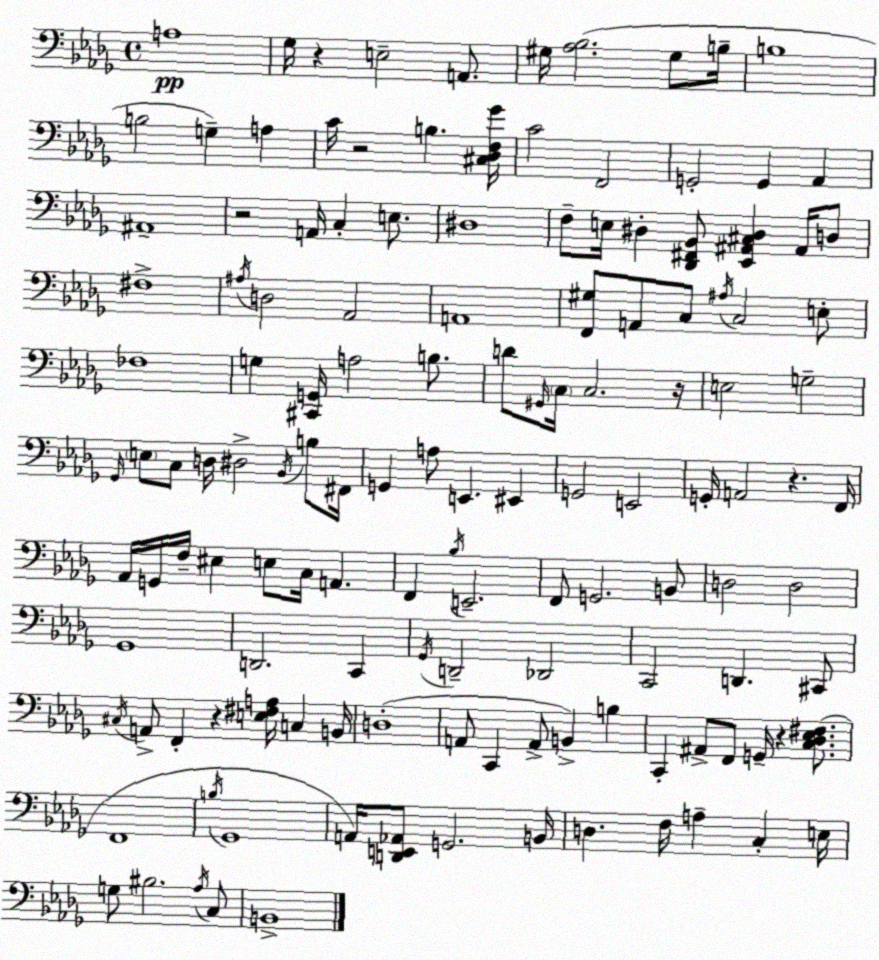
X:1
T:
M:C
L:1/8
K:Bbm clef=bass
!pp!=A,8 | G,/2 z2 !tenuto!=E,4 =A,,3/2 | ^G,/2 ([A,B,]6 ^G, !tenuto!=B,/2 | =B,8 |
=B,4 !tenuto!=G,2) =A,2 | C/2 z4 =B,3 [^C,D,F,G]/2 | C4 F,,4 | .=G,,4 =G,,2 A,,2 |
!tenuto!^A,,8 | z4 =A,,/2 .C,2 =E,3/2 | ^D,8 | !tenuto!F, =E,/2 .^D,2 [_D,,^F,,B,,] [_E,,^A,,^C,^D,]2 ^A,,/2 =D, |
!accent!^F,8 | {/^A,/2} =D,4 _A,,4 | =A,,8 | [F,,^G,] =A,, C, {/^A,/2} C,4 .=E, |
_F,8 | =G,2 [^C,,=G,,]/2 =A,4 =B,3/2 | =D {^G,,/2} C,/2 C,6 z/2 | =E,4 !tenuto!=G,4 |
{G,,/2} =E, C, =D,/2 !accent!^D,4 {/B,,/2} =B, ^F,,/2 | =G,,2 =A, =E,,3 ^E,,2 | =G,,4 =E,,4 | .=G,,/2 =A,,4 z3 F,,/2 |
A,,/2 =G,,/2 !tenuto!F,/2 ^E,2 =E, C,/2 =A,,3 | F,,2 {/B,/2} !tenuto!=E,,6 | F,, =G,,6 =B,, | =D,4 =D,4 |
G,,8 | =D,,6 C,,2 | {/G,,/2} !tenuto!=D,,4 _D,,4 | C,,4 =D,,3 ^C,, |
{/^C,/2} !accent!=A,, .F,,2 z2 [=E,^F,=A,]/2 =C,2 =B,,/2 | (.=D,8 | =A,, C,,2 !accent!=A,, !accent!=B,,2) =B,2 | .C,,2 !accent!^A,, F,, !tenuto!=G,,/2 z2 ([C,D,E,^F,]3/2 |
F,,8 | {/=B,/2} G,,8 | =A,,/2) [=D,,=E,,_A,,] =G,,6 =B,,/2 | =D,3 F,/2 !tenuto!=A,2 .C,2 =E,/2 |
=G, ^B,6 {/A,/2} C, | !accent!=B,,8 |]